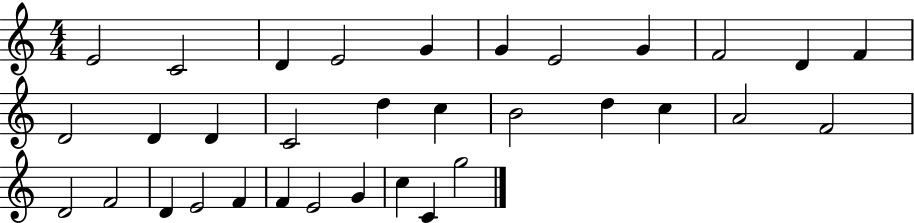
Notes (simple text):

E4/h C4/h D4/q E4/h G4/q G4/q E4/h G4/q F4/h D4/q F4/q D4/h D4/q D4/q C4/h D5/q C5/q B4/h D5/q C5/q A4/h F4/h D4/h F4/h D4/q E4/h F4/q F4/q E4/h G4/q C5/q C4/q G5/h